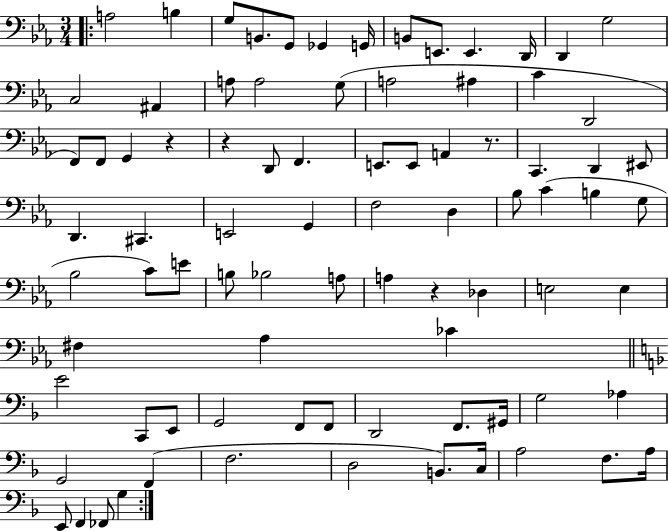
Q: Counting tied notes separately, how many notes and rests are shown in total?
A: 84